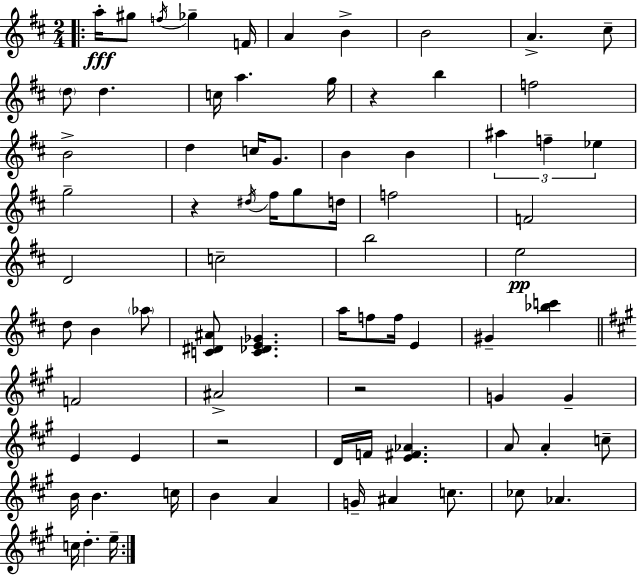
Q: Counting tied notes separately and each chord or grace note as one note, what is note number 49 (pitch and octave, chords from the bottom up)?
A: F4